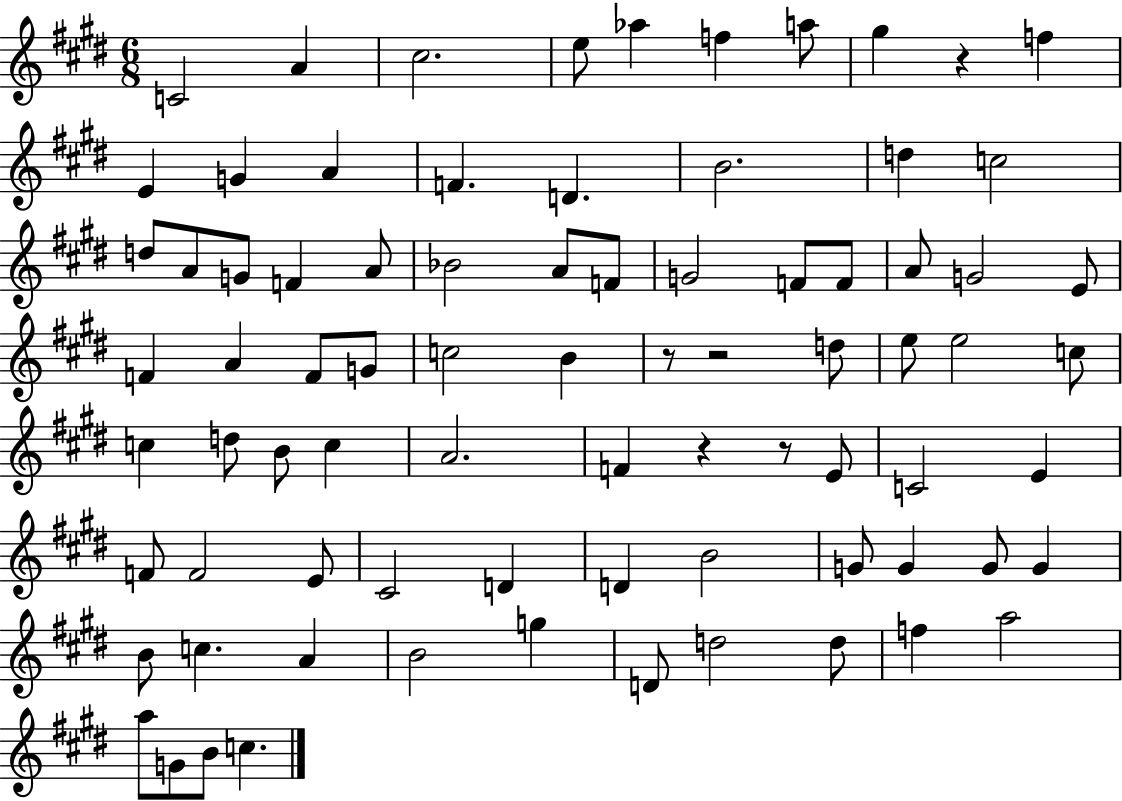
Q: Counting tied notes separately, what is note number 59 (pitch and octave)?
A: G4